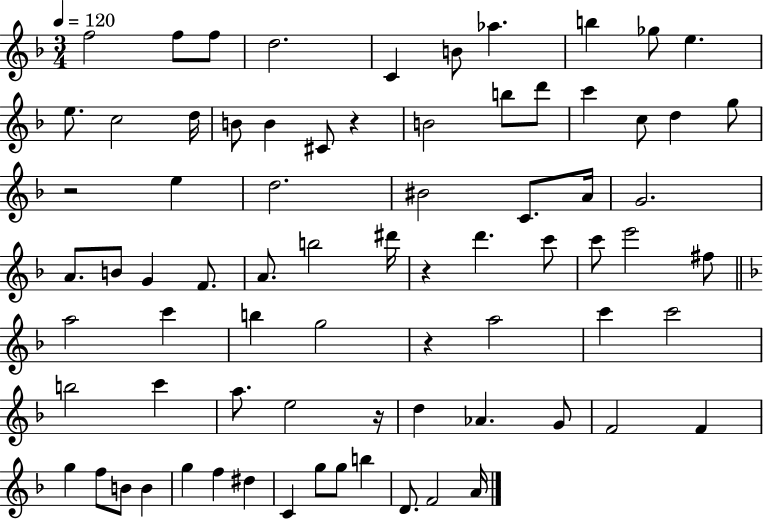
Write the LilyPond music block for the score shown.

{
  \clef treble
  \numericTimeSignature
  \time 3/4
  \key f \major
  \tempo 4 = 120
  f''2 f''8 f''8 | d''2. | c'4 b'8 aes''4. | b''4 ges''8 e''4. | \break e''8. c''2 d''16 | b'8 b'4 cis'8 r4 | b'2 b''8 d'''8 | c'''4 c''8 d''4 g''8 | \break r2 e''4 | d''2. | bis'2 c'8. a'16 | g'2. | \break a'8. b'8 g'4 f'8. | a'8. b''2 dis'''16 | r4 d'''4. c'''8 | c'''8 e'''2 fis''8 | \break \bar "||" \break \key d \minor a''2 c'''4 | b''4 g''2 | r4 a''2 | c'''4 c'''2 | \break b''2 c'''4 | a''8. e''2 r16 | d''4 aes'4. g'8 | f'2 f'4 | \break g''4 f''8 b'8 b'4 | g''4 f''4 dis''4 | c'4 g''8 g''8 b''4 | d'8. f'2 a'16 | \break \bar "|."
}